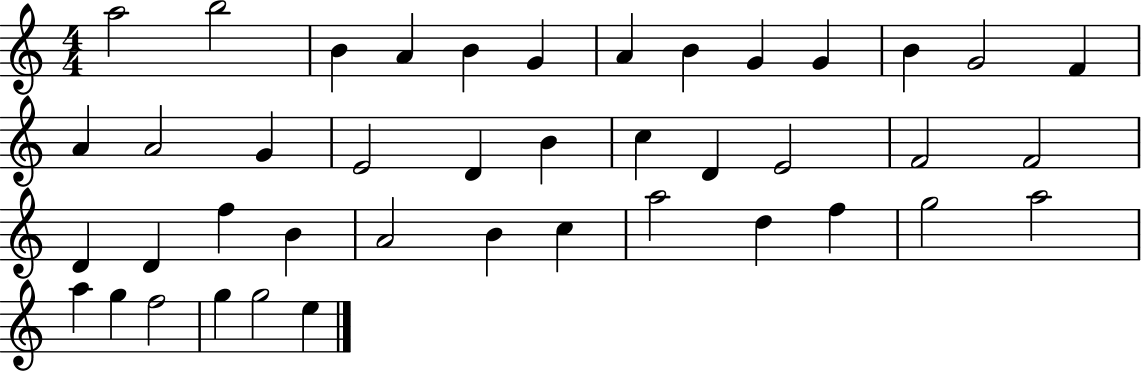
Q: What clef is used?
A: treble